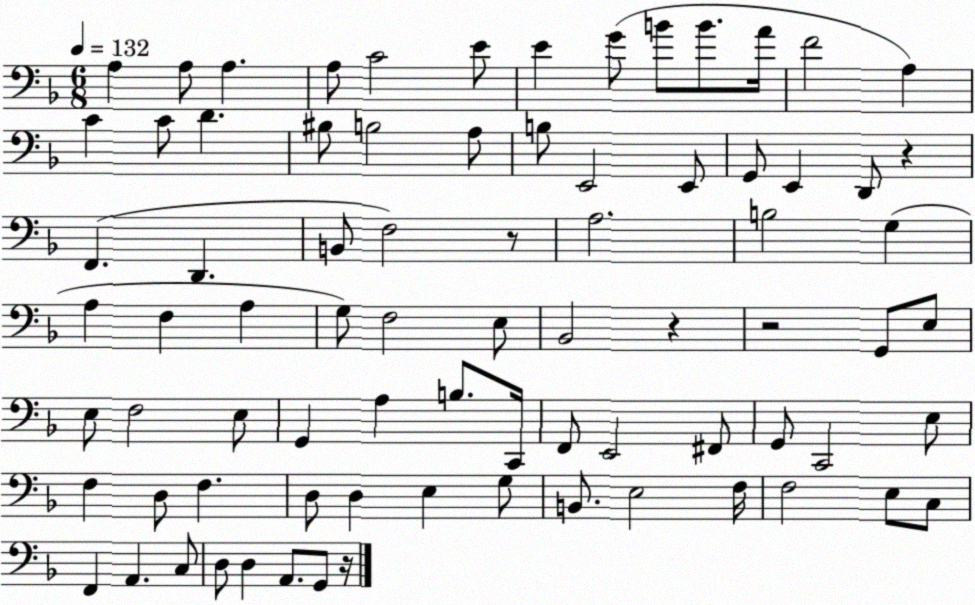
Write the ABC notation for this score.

X:1
T:
M:6/8
L:1/8
Q:1/4=132
K:F clef=bass
A,2 A, A,3 | A, C4 E | E2 (G =B =B3/2 A/2 | F4 A,2) |
C2 C D3 | ^B, =B,4 A, | =B, E,,4 E,, | G,, E,,2 D,, z2 |
(F,,3 D,,3 | =B,, F,4) z | A,6 | =B,4 (G,2 |
A,2 F,2 A,2 | G,) F,4 E, | B,,4 z2 | z4 G,, E, |
E, F,4 E, | G,,2 A,2 =B,3/2 C,,/2 | F,, E,,4 ^F,, | G,, C,,4 E, |
F,2 D, F,3 | D, D,2 E,2 G, | =B,,3/2 E,4 F,/2 | F,4 E, C, |
F,,2 A,,3 C, | D, D,2 A,,3/2 G,, z/2 |]